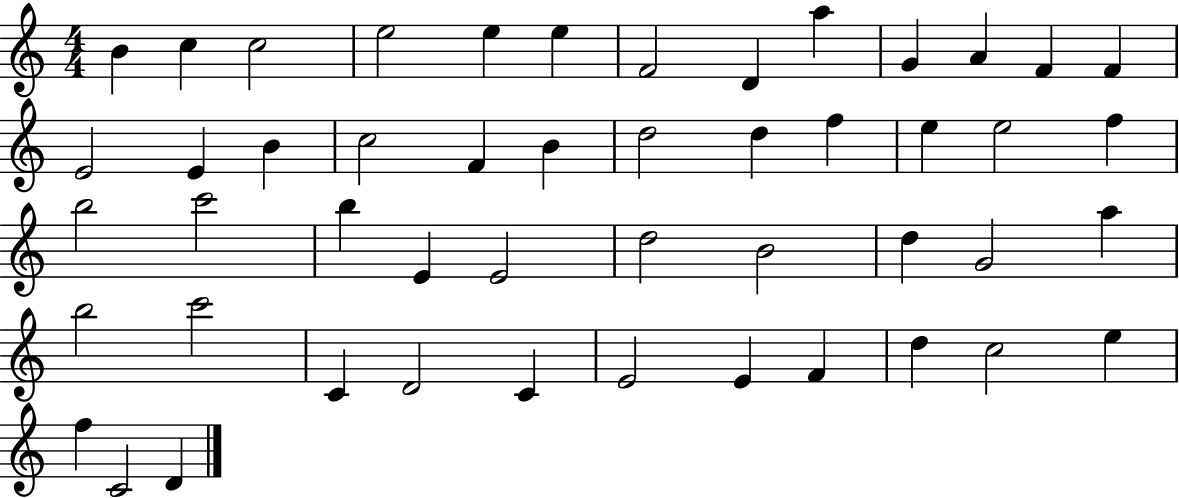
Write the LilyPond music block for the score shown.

{
  \clef treble
  \numericTimeSignature
  \time 4/4
  \key c \major
  b'4 c''4 c''2 | e''2 e''4 e''4 | f'2 d'4 a''4 | g'4 a'4 f'4 f'4 | \break e'2 e'4 b'4 | c''2 f'4 b'4 | d''2 d''4 f''4 | e''4 e''2 f''4 | \break b''2 c'''2 | b''4 e'4 e'2 | d''2 b'2 | d''4 g'2 a''4 | \break b''2 c'''2 | c'4 d'2 c'4 | e'2 e'4 f'4 | d''4 c''2 e''4 | \break f''4 c'2 d'4 | \bar "|."
}